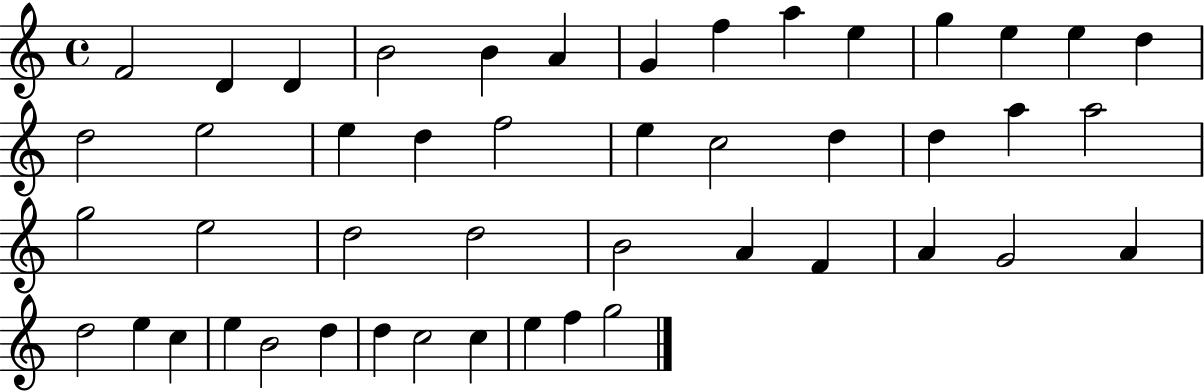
X:1
T:
M:C
L:1/8
K:C
F4 D2 D2 | B4 B2 A2 | G2 f2 a2 e2 | g2 e2 e2 d2 |
d4 e4 | e2 d2 f4 | e2 c4 d2 | d2 a2 a4 |
g4 e4 | d4 d4 | B4 A2 F2 | A2 G4 A2 |
d4 e2 c2 | e2 B4 d2 | d2 c4 c2 | e2 f2 g4 |]